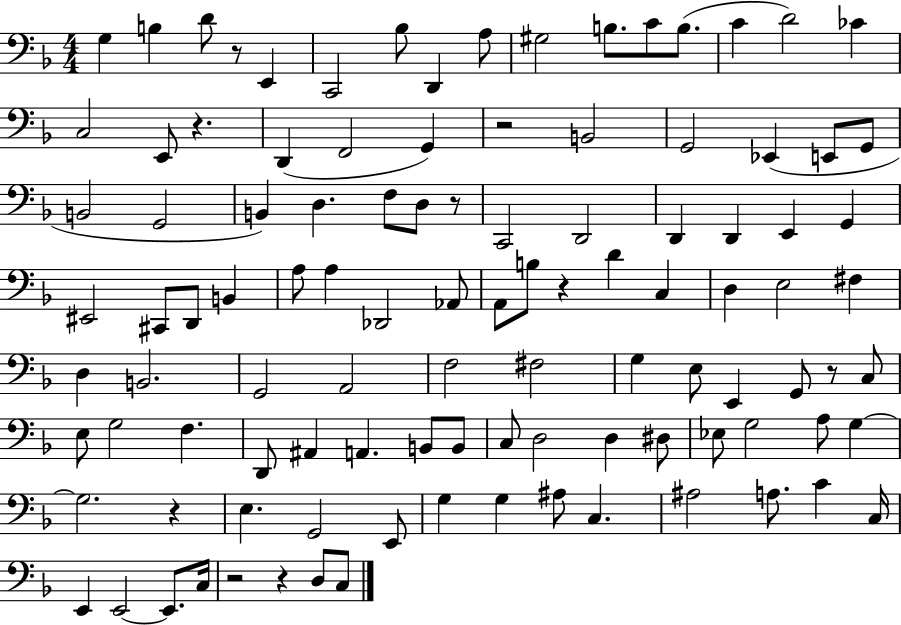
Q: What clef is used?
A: bass